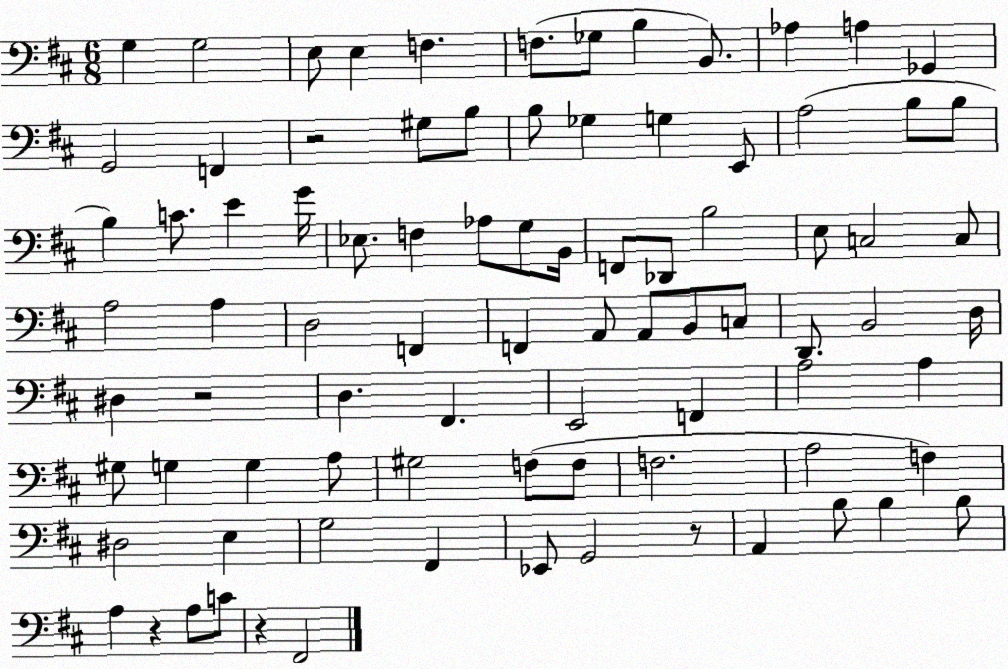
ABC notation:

X:1
T:
M:6/8
L:1/8
K:D clef=bass
G,2 G,4 | E, E,2 =F,3 | (=F,3/2 _G, B,2 B,,3/2) | _A,2 =A,2 _G,,2 |
G,,4 =F,,2 | z4 ^G, B, | B, _G,2 =G,2 E,, | (A,4 B, B, |
B,2) =C3/2 E2 G/2 | _E,3/2 =F,2 _A, G, B,,/2 | =F,, _D,, B,4 | E, =C,4 =C, |
A,4 A,2 | D,4 =F,,2 | =F,,2 A,, A,, B,, =C, | D,,3/2 B,,4 D,/2 |
^D,2 z4 | D,3 F,,3 | E,,4 =F,,2 | A,4 A,2 |
^G, =G,2 =G,2 A, | ^G,4 (=F, =F, | =F,6 | A,4 =F,2) |
^D,4 E,2 | G,4 F,,2 | _E,, G,,4 z | A,,2 B, B,2 B, |
A,2 z2 A, =C | z2 F,,4 |]